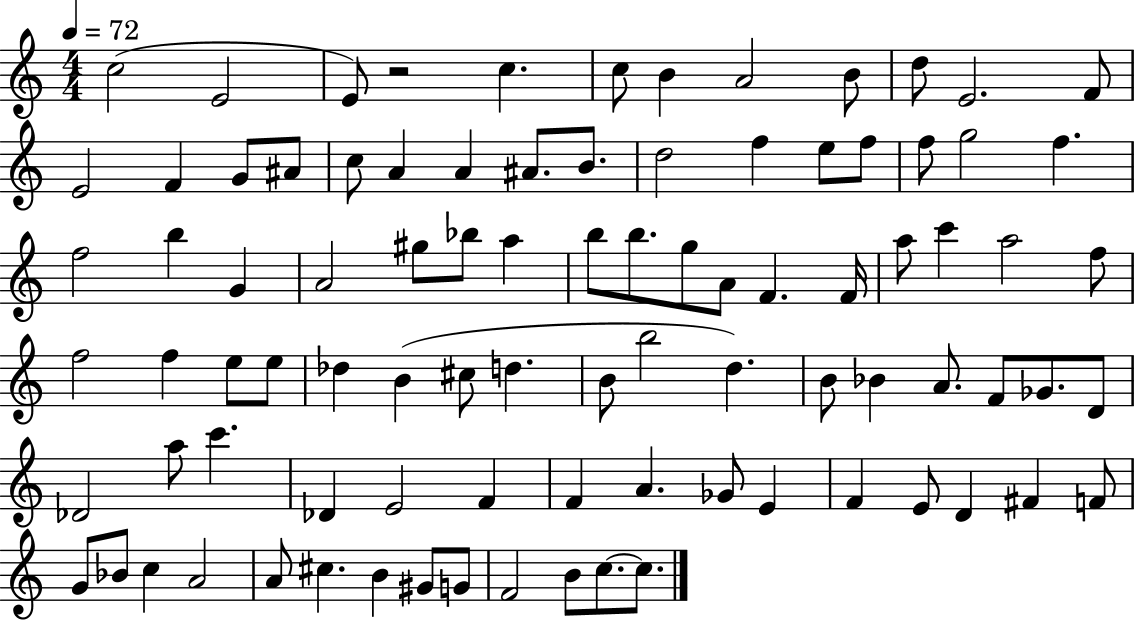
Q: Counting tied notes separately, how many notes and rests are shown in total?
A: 90